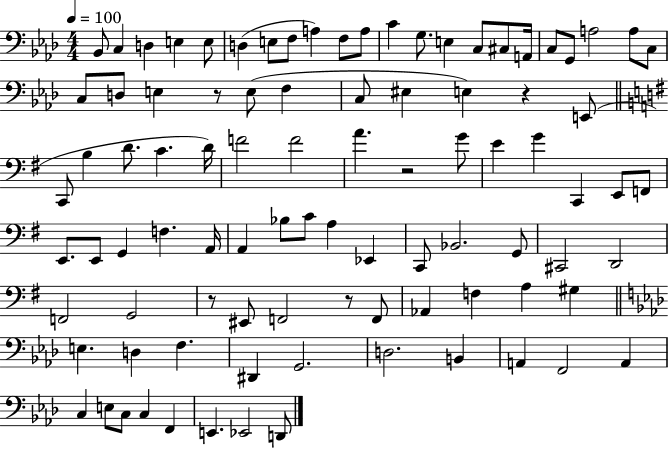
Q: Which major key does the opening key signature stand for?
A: Ab major